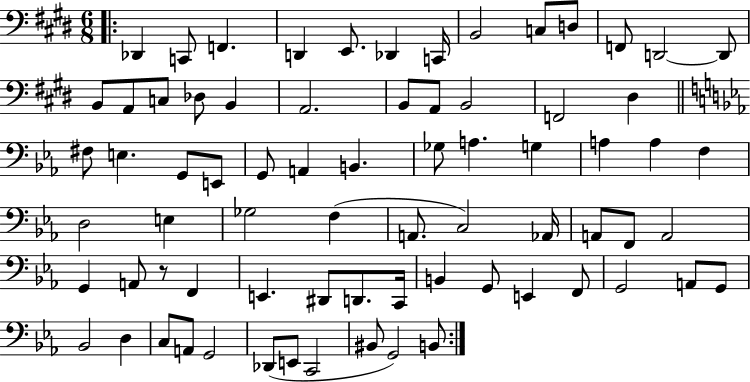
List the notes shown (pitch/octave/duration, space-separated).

Db2/q C2/e F2/q. D2/q E2/e. Db2/q C2/s B2/h C3/e D3/e F2/e D2/h D2/e B2/e A2/e C3/e Db3/e B2/q A2/h. B2/e A2/e B2/h F2/h D#3/q F#3/e E3/q. G2/e E2/e G2/e A2/q B2/q. Gb3/e A3/q. G3/q A3/q A3/q F3/q D3/h E3/q Gb3/h F3/q A2/e. C3/h Ab2/s A2/e F2/e A2/h G2/q A2/e R/e F2/q E2/q. D#2/e D2/e. C2/s B2/q G2/e E2/q F2/e G2/h A2/e G2/e Bb2/h D3/q C3/e A2/e G2/h Db2/e E2/e C2/h B#2/e G2/h B2/e